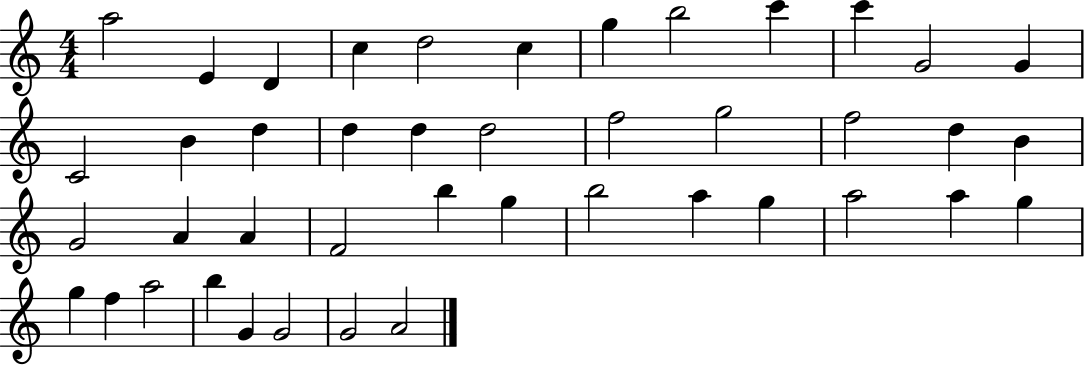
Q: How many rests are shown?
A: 0